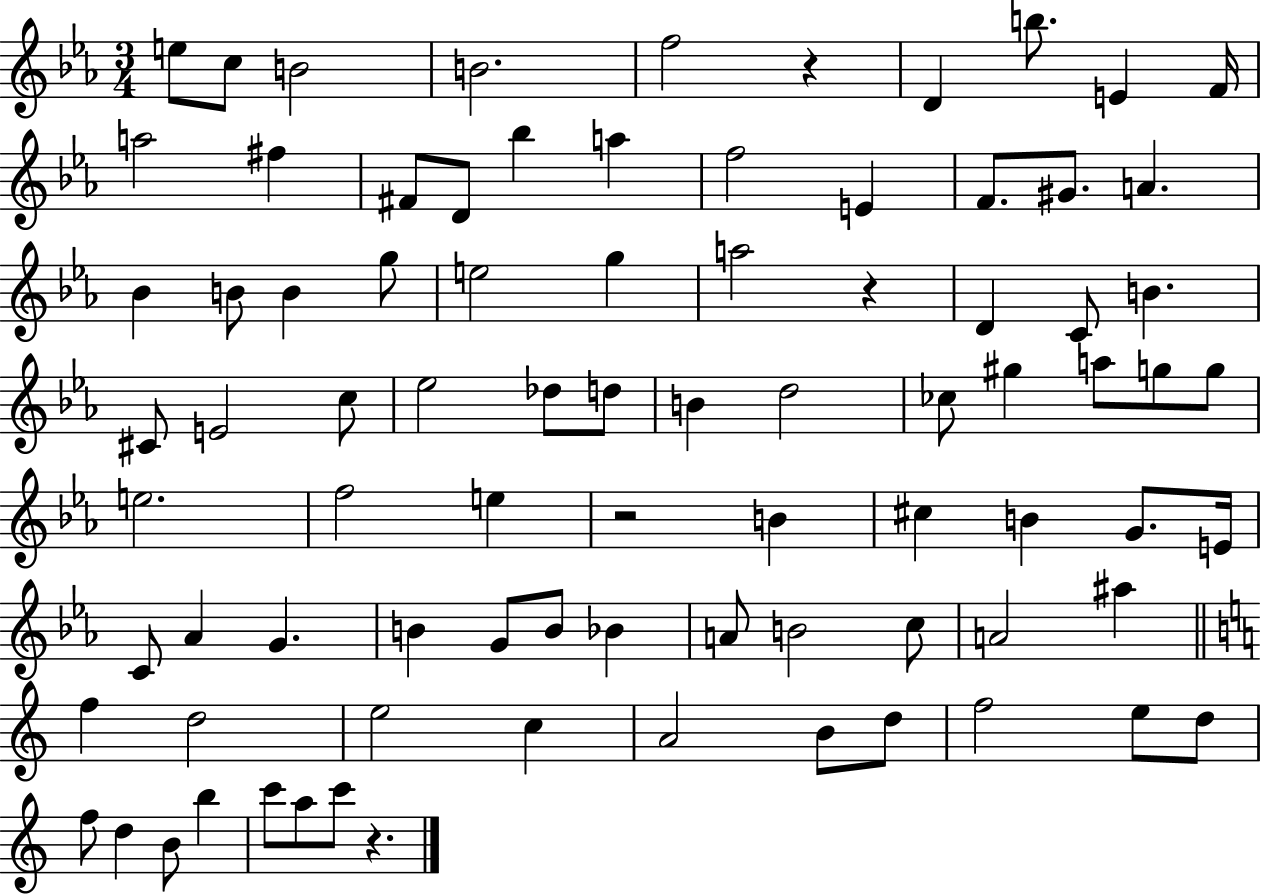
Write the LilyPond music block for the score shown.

{
  \clef treble
  \numericTimeSignature
  \time 3/4
  \key ees \major
  e''8 c''8 b'2 | b'2. | f''2 r4 | d'4 b''8. e'4 f'16 | \break a''2 fis''4 | fis'8 d'8 bes''4 a''4 | f''2 e'4 | f'8. gis'8. a'4. | \break bes'4 b'8 b'4 g''8 | e''2 g''4 | a''2 r4 | d'4 c'8 b'4. | \break cis'8 e'2 c''8 | ees''2 des''8 d''8 | b'4 d''2 | ces''8 gis''4 a''8 g''8 g''8 | \break e''2. | f''2 e''4 | r2 b'4 | cis''4 b'4 g'8. e'16 | \break c'8 aes'4 g'4. | b'4 g'8 b'8 bes'4 | a'8 b'2 c''8 | a'2 ais''4 | \break \bar "||" \break \key c \major f''4 d''2 | e''2 c''4 | a'2 b'8 d''8 | f''2 e''8 d''8 | \break f''8 d''4 b'8 b''4 | c'''8 a''8 c'''8 r4. | \bar "|."
}